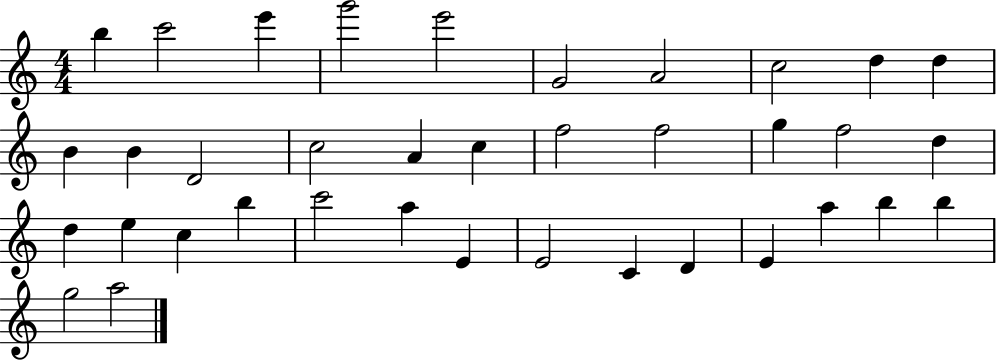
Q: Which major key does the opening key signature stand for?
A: C major